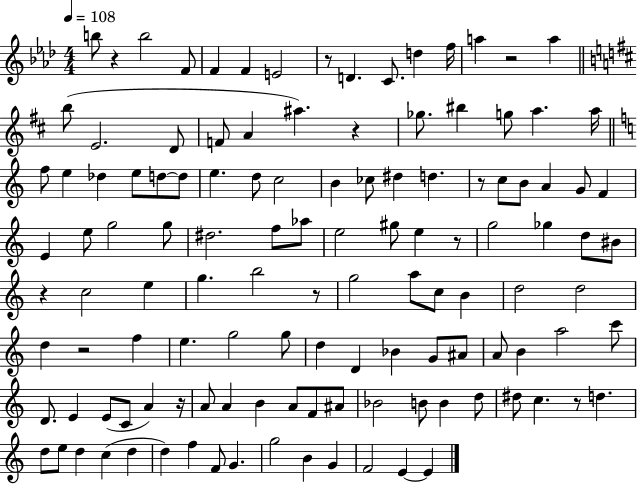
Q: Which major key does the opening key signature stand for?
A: Ab major